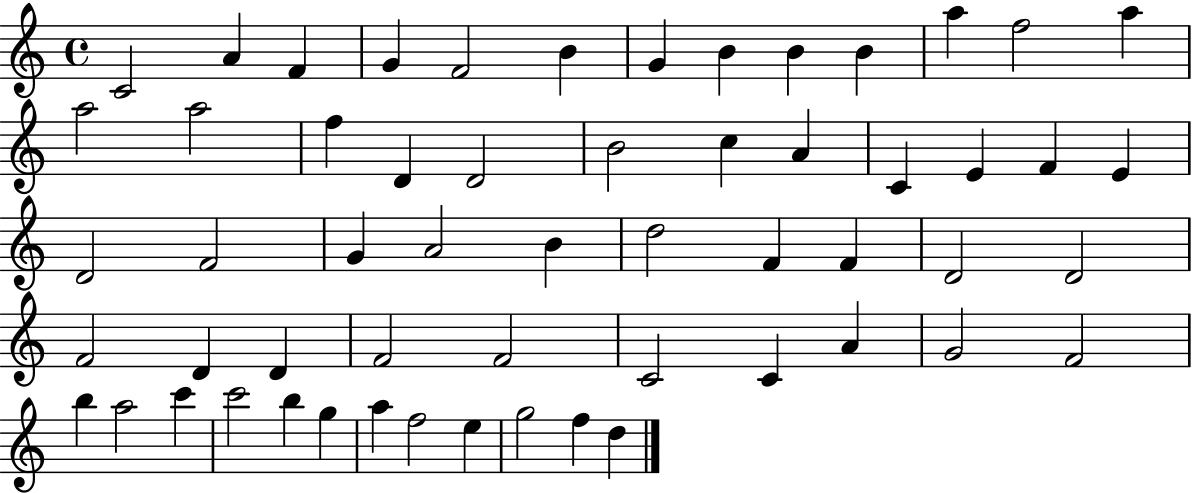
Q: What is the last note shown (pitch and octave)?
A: D5